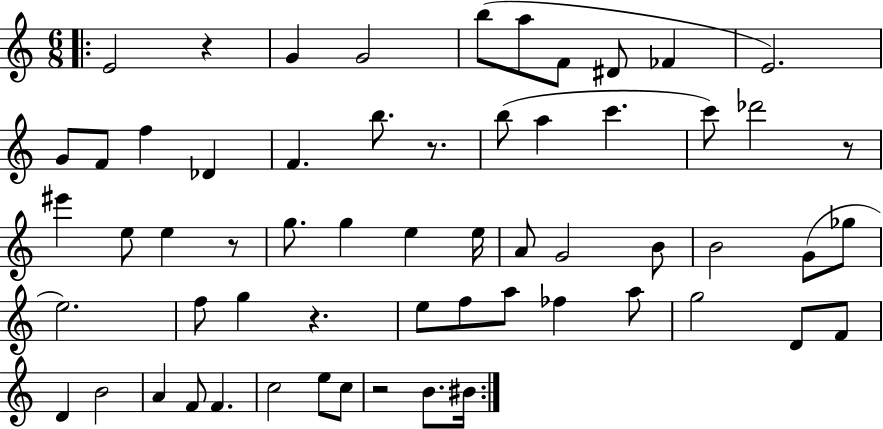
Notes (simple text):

E4/h R/q G4/q G4/h B5/e A5/e F4/e D#4/e Fb4/q E4/h. G4/e F4/e F5/q Db4/q F4/q. B5/e. R/e. B5/e A5/q C6/q. C6/e Db6/h R/e E#6/q E5/e E5/q R/e G5/e. G5/q E5/q E5/s A4/e G4/h B4/e B4/h G4/e Gb5/e E5/h. F5/e G5/q R/q. E5/e F5/e A5/e Fb5/q A5/e G5/h D4/e F4/e D4/q B4/h A4/q F4/e F4/q. C5/h E5/e C5/e R/h B4/e. B#4/s